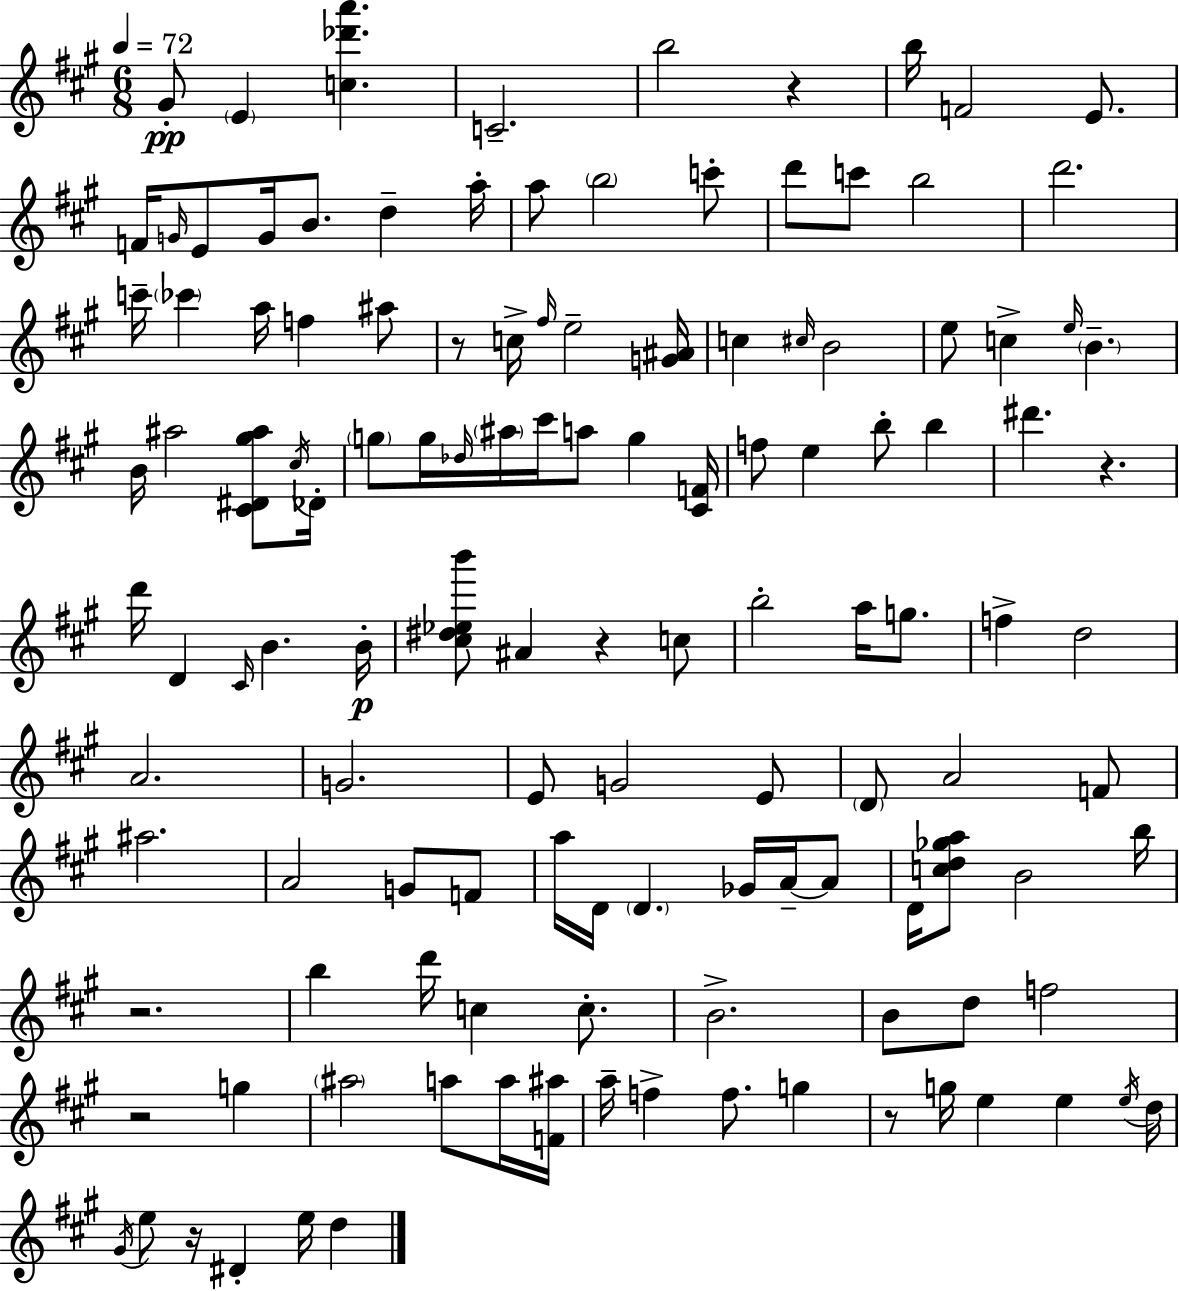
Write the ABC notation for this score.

X:1
T:
M:6/8
L:1/8
Q:1/4=72
K:A
!pp!.G E2 [=c_d'a']3 | !tenuto!=C6 | b4 z2 | b/2 =F4 E3/2 |
=F/2 {=G/2} E =G/2 B3/2 !tenuto!d2 .a/2 | a b4 .=c' | d' =c' b4 | d'6 |
!tenuto!=c'/2 _c'2 a/2 =f2 ^a | z !accent!=c/2 {f/2} !tenuto!e4 [=G^A]/2 | =c2 {^c/2} B4 | e !accent!=c2 {e/2} !tenuto!B3 |
B/2 ^a4 [C^Dg^a] {/c/2} ._D/2 | =g =g/2 {_d/2} ^a/2 c'/2 =a =g2 [C=F]/2 | =f e2 .b b2 | ^d'3 z3 |
d'/2 D2 {C/2} B3 !p!.B/2 | [c^d_eb'] ^A2 z2 =c | .b4 a/2 =g3/2 | !accent!=f2 d4 |
A6 | =G6 | E =G4 E | D A4 =F |
^a6 | A4 =G =F | a/2 D/2 D3 _G/2 !tenuto!A/2- A | D/2 [=cd_ga] B4 b/2 |
z6 | b2 d'/2 =c2 .=c3/2 | !accent!B6 | B d =f4 |
z4 =g2 | ^a4 =a =a/2 [=F^a]/2 | !tenuto!a/2 !accent!=f2 =f3/2 =g2 | z =g/2 e2 e2 {/e/2} d/2 |
{/G/2} e z/2 .^D2 e/2 =d2 |]